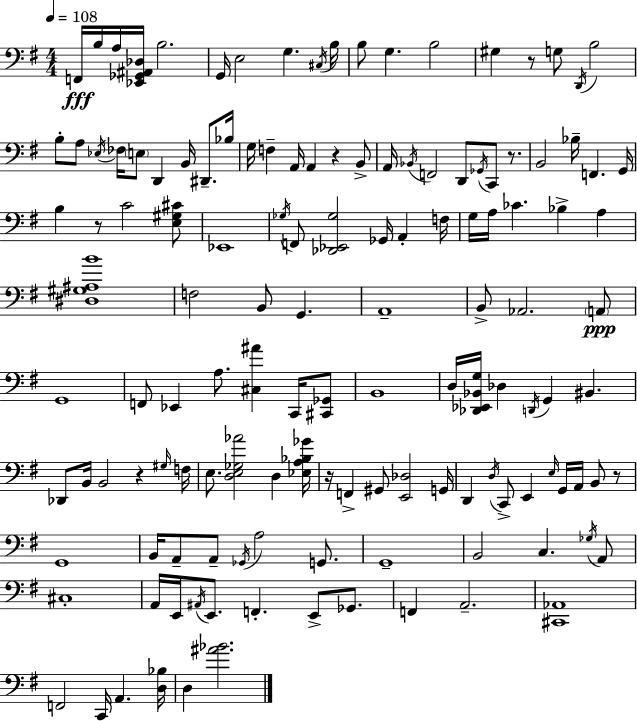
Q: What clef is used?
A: bass